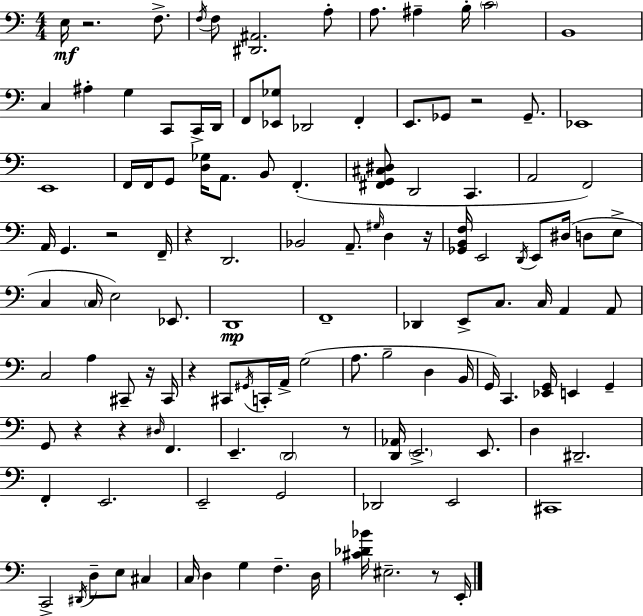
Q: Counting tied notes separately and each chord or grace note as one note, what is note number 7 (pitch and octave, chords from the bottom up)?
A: A3